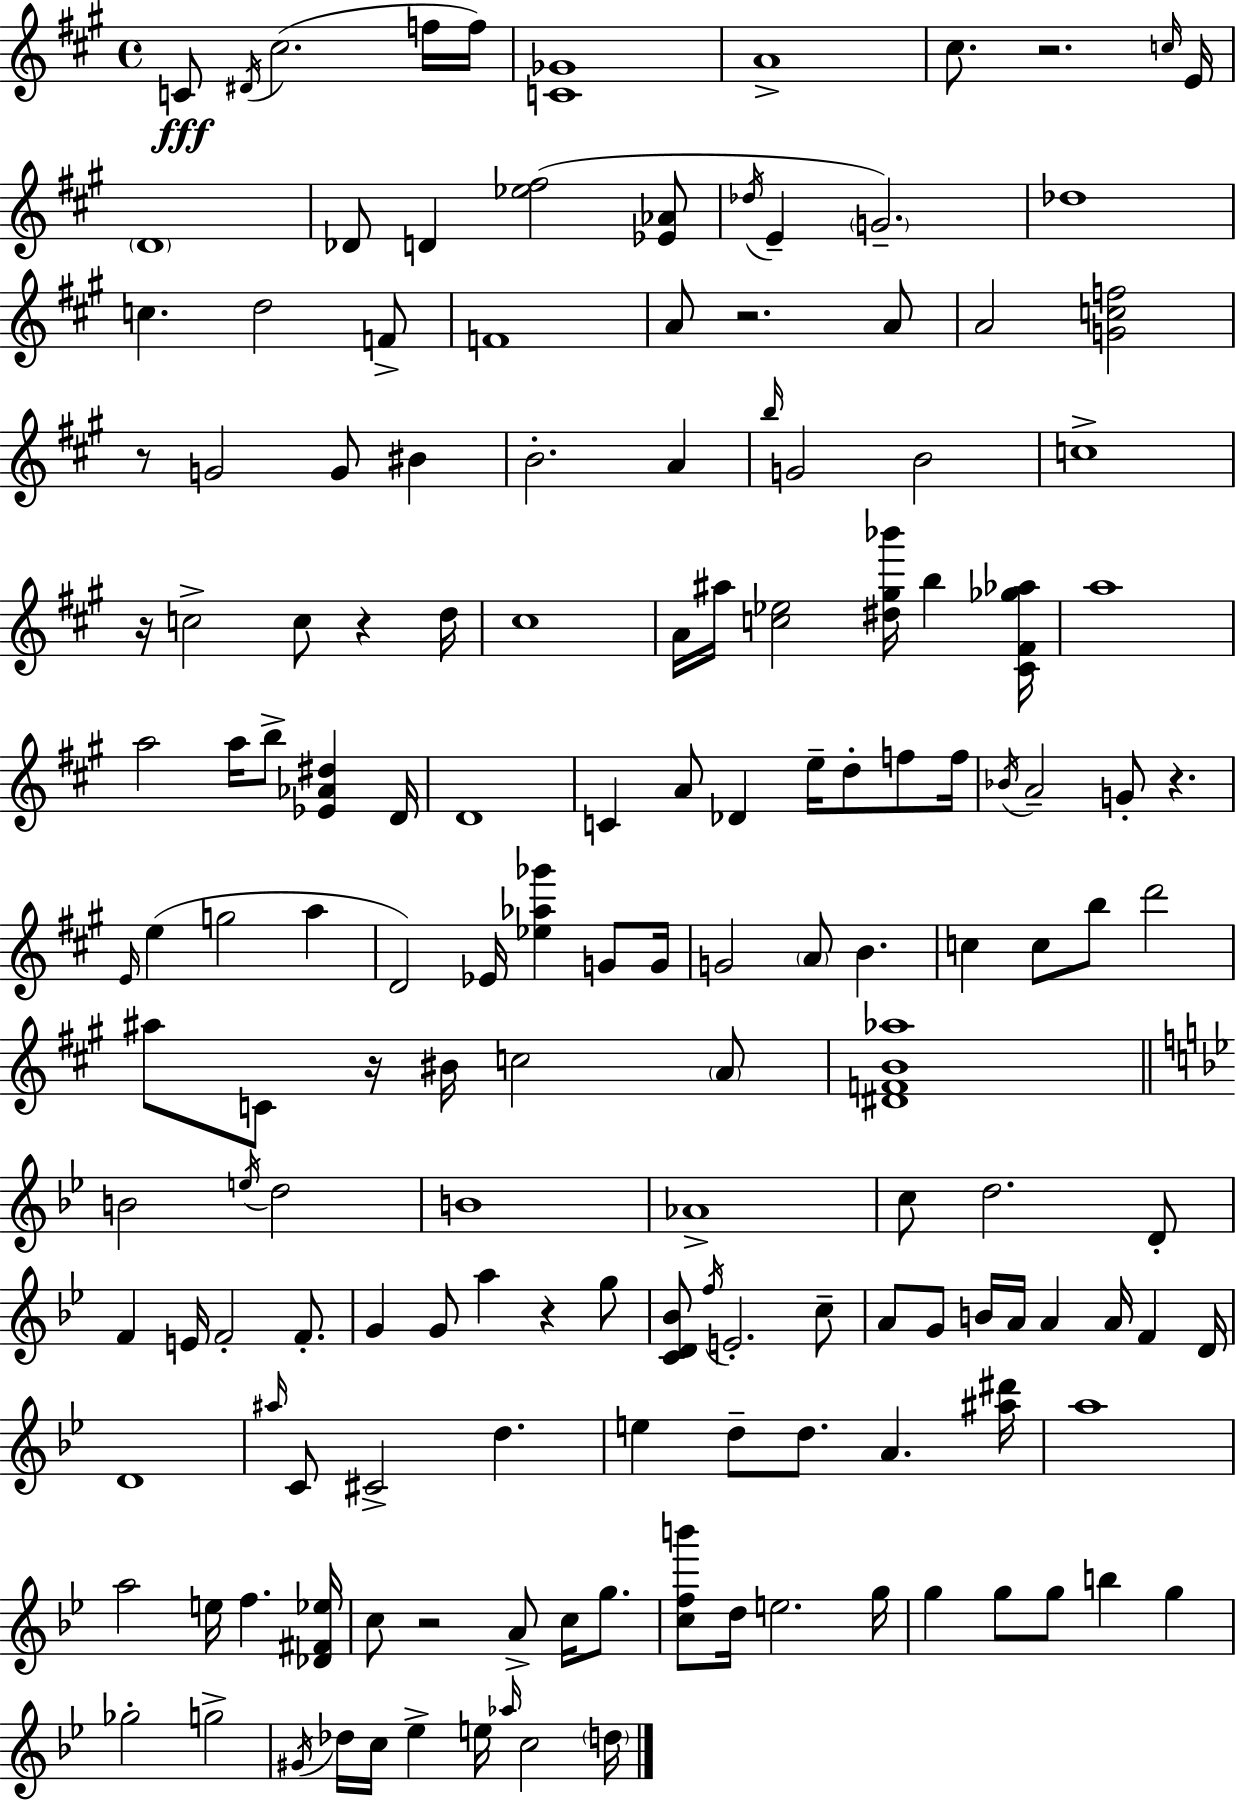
C4/e {D#4/s} C#5/h. F5/s F5/s [C4,Gb4]/w A4/w C#5/e. R/h. {C5/s} E4/s D4/w Db4/e D4/q [Eb5,F#5]/h [Eb4,Ab4]/e {Db5/s} E4/q G4/h. Db5/w C5/q. D5/h F4/e F4/w A4/e R/h. A4/e A4/h [G4,C5,F5]/h R/e G4/h G4/e B#4/q B4/h. A4/q {B5/s} G4/h B4/h C5/w R/s C5/h C5/e R/q D5/s C#5/w A4/s A#5/s [C5,Eb5]/h [D#5,G#5,Bb6]/s B5/q [C#4,F#4,Gb5,Ab5]/s A5/w A5/h A5/s B5/e [Eb4,Ab4,D#5]/q D4/s D4/w C4/q A4/e Db4/q E5/s D5/e F5/e F5/s {Bb4/s} A4/h G4/e R/q. {E4/s} E5/q G5/h A5/q D4/h Eb4/s [Eb5,Ab5,Gb6]/q G4/e G4/s G4/h A4/e B4/q. C5/q C5/e B5/e D6/h A#5/e C4/e R/s B#4/s C5/h A4/e [D#4,F4,B4,Ab5]/w B4/h {E5/s} D5/h B4/w Ab4/w C5/e D5/h. D4/e F4/q E4/s F4/h F4/e. G4/q G4/e A5/q R/q G5/e [C4,D4,Bb4]/e {F5/s} E4/h. C5/e A4/e G4/e B4/s A4/s A4/q A4/s F4/q D4/s D4/w {A#5/s} C4/e C#4/h D5/q. E5/q D5/e D5/e. A4/q. [A#5,D#6]/s A5/w A5/h E5/s F5/q. [Db4,F#4,Eb5]/s C5/e R/h A4/e C5/s G5/e. [C5,F5,B6]/e D5/s E5/h. G5/s G5/q G5/e G5/e B5/q G5/q Gb5/h G5/h {G#4/s} Db5/s C5/s Eb5/q E5/s {Ab5/s} C5/h D5/s